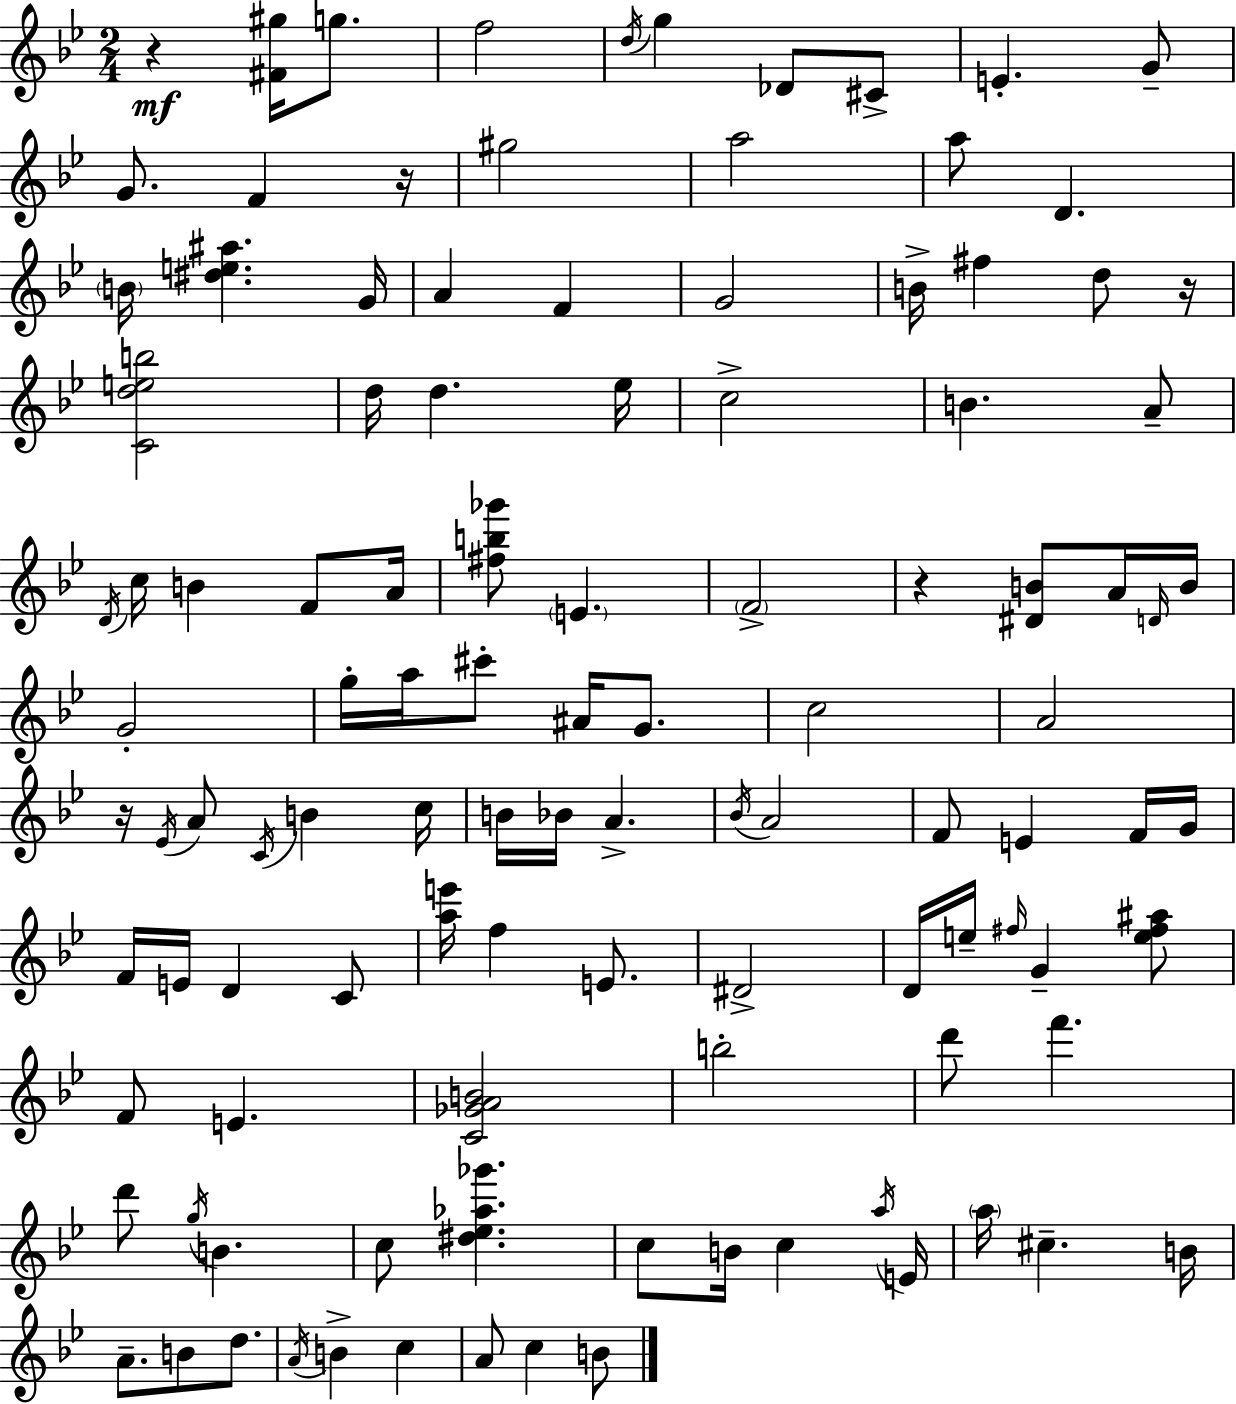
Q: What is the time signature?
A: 2/4